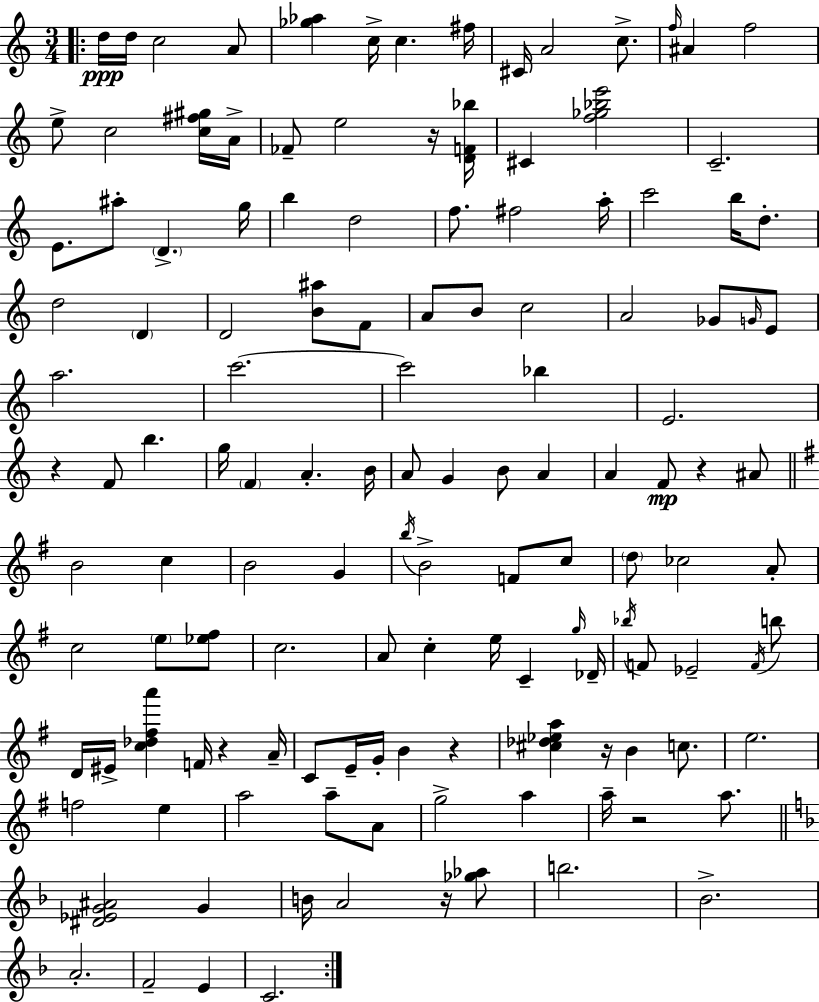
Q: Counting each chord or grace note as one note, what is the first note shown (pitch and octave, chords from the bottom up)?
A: D5